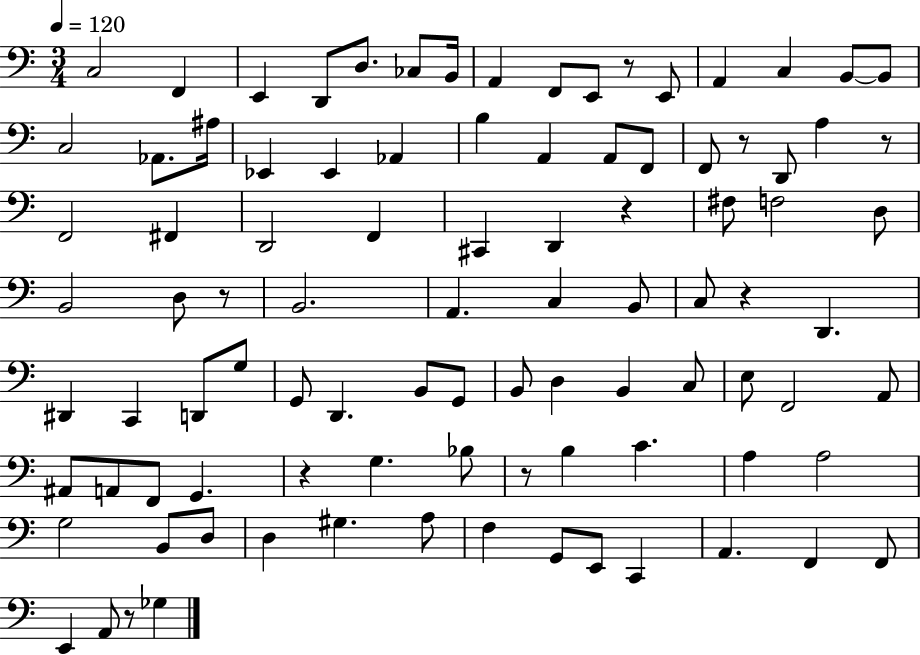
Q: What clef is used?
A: bass